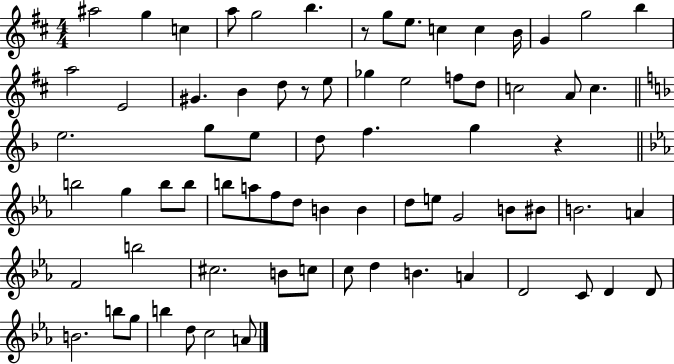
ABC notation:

X:1
T:
M:4/4
L:1/8
K:D
^a4 g2 =c2 | a g4 b3 | z g e3/2 =c2 =c2 B/2 | G2 g4 b2 |
a4 E4 | ^G3 B2 d z e | _g2 e4 =f d | =c4 A =c3 ||
K:Dm
e6 g e | d f3 g2 z2 ||
K:Cm
=b4 g2 =b =b | =b =a f d =B2 =B2 | d =e G4 =B ^B | =B6 =A2 |
F4 =b4 | ^c6 =B =c | c d2 =B3 =A2 | D4 C D2 D |
=B6 =b g | =b2 d c4 =A |]